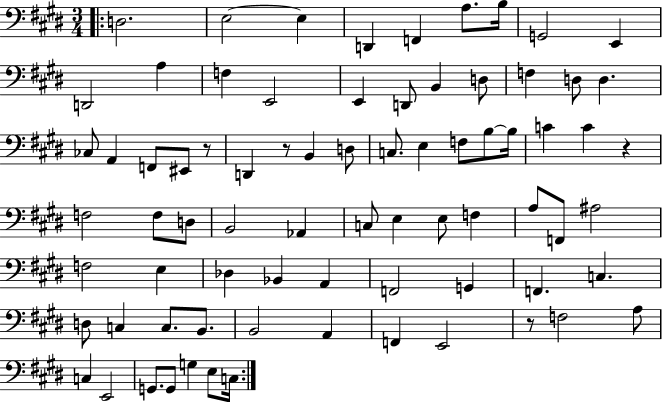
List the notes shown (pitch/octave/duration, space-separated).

D3/h. E3/h E3/q D2/q F2/q A3/e. B3/s G2/h E2/q D2/h A3/q F3/q E2/h E2/q D2/e B2/q D3/e F3/q D3/e D3/q. Cb3/e A2/q F2/e E#2/e R/e D2/q R/e B2/q D3/e C3/e. E3/q F3/e B3/e B3/s C4/q C4/q R/q F3/h F3/e D3/e B2/h Ab2/q C3/e E3/q E3/e F3/q A3/e F2/e A#3/h F3/h E3/q Db3/q Bb2/q A2/q F2/h G2/q F2/q. C3/q. D3/e C3/q C3/e. B2/e. B2/h A2/q F2/q E2/h R/e F3/h A3/e C3/q E2/h G2/e. G2/e G3/q E3/e C3/s